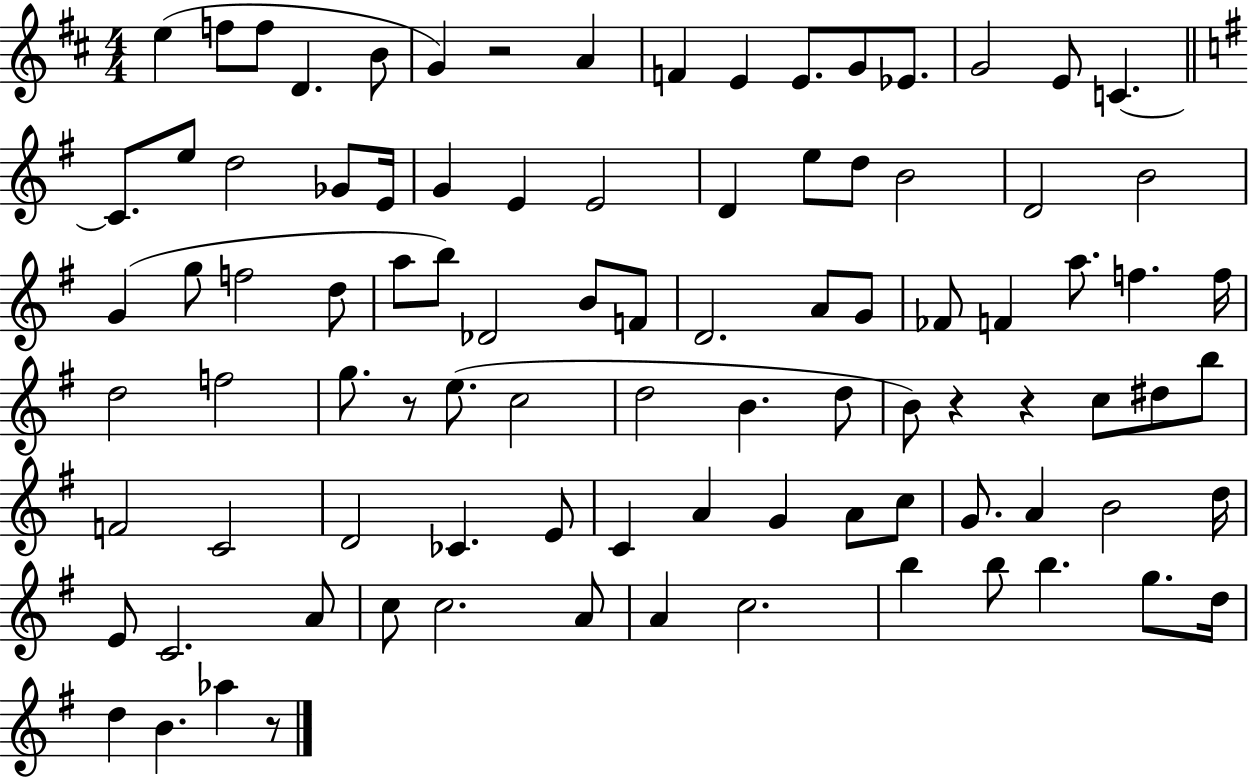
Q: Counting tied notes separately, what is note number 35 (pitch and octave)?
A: B5